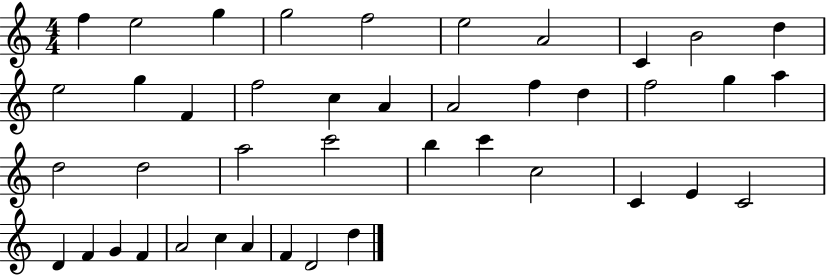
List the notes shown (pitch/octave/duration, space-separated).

F5/q E5/h G5/q G5/h F5/h E5/h A4/h C4/q B4/h D5/q E5/h G5/q F4/q F5/h C5/q A4/q A4/h F5/q D5/q F5/h G5/q A5/q D5/h D5/h A5/h C6/h B5/q C6/q C5/h C4/q E4/q C4/h D4/q F4/q G4/q F4/q A4/h C5/q A4/q F4/q D4/h D5/q